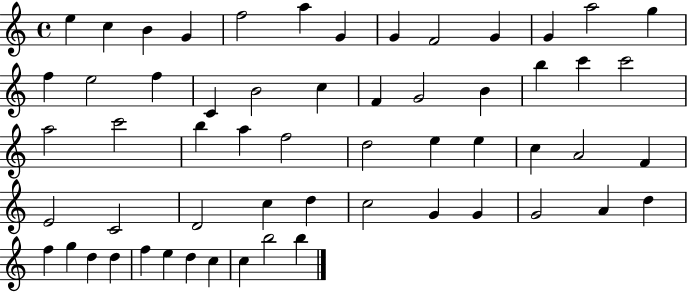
X:1
T:
M:C
L:1/8
K:C
e2 c2 B2 G2 | f4 a2 G2 | G2 F4 G2 | G2 a4 g2 |
f2 e4 f2 | C2 B4 c2 | F2 G4 B2 | b2 c'2 c'4 |
a4 c'4 | b2 a2 f4 | d4 e2 e2 | c2 A4 F2 |
E4 C4 | D4 c2 d2 | c4 G2 G2 | G4 A2 d2 |
f2 g2 d2 d2 | f2 e2 d2 c2 | c2 b4 b2 |]